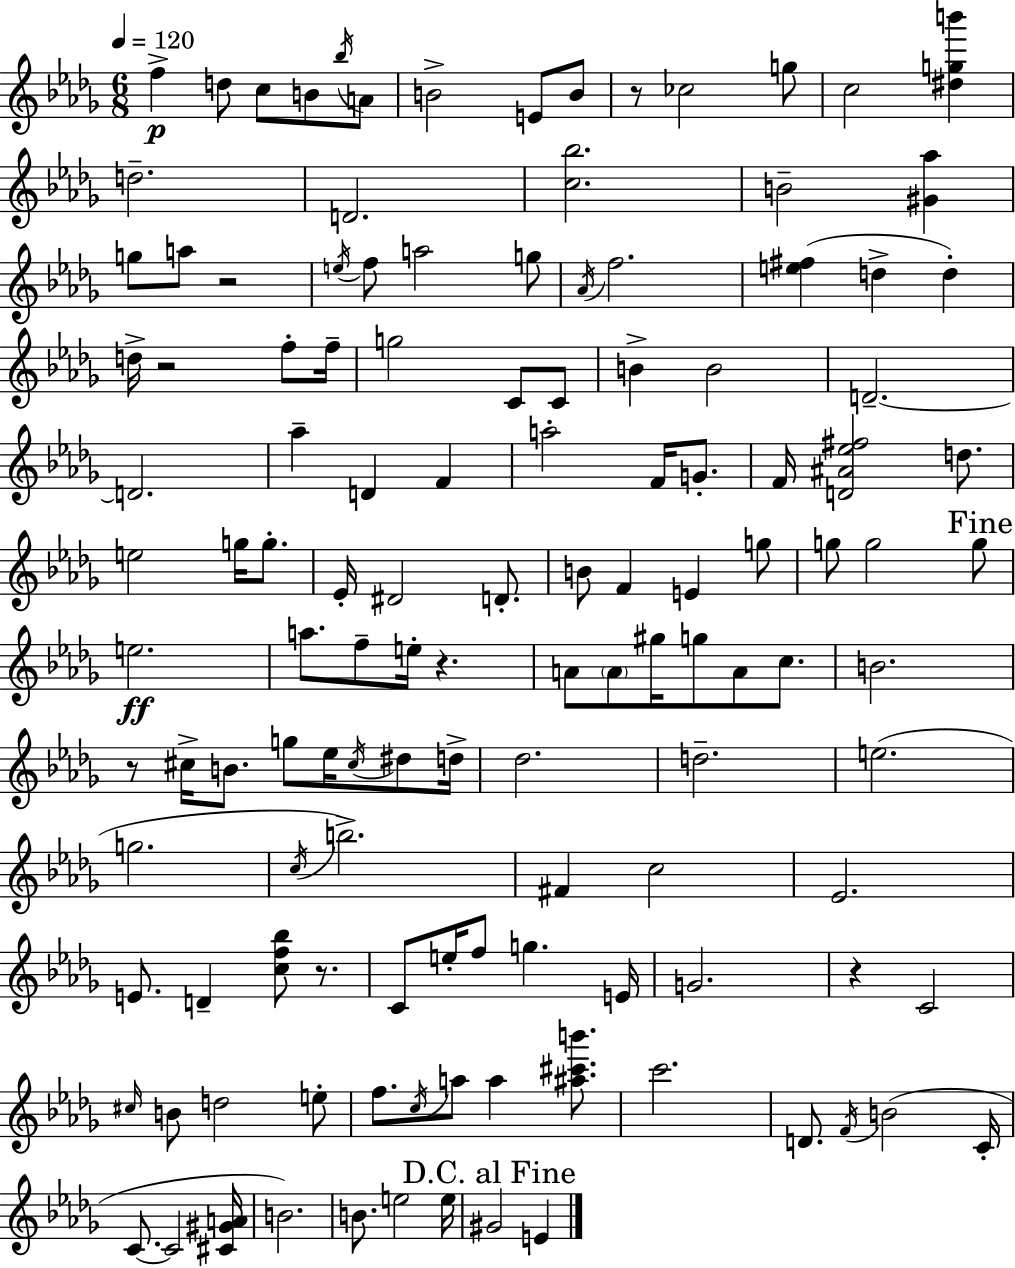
X:1
T:
M:6/8
L:1/8
Q:1/4=120
K:Bbm
!p!!accent!f2 =d c =B {/_b/2} =A | !accent!=B4 =E =B | z _c4 =g | c4 [^d=g=b']2 |
!tenuto!=d6 | =D6 | [cb]6 | !tenuto!=B4 [^Ga]2 |
=g =a z4 | {/=e/2} f =a4 =g | {/A/2} f6 | ([=e^f]2 !accent!=d2 .=d2) |
!accent!=d/2 z4 .f !tenuto!f/2 | =g4 C C | !accent!=B2 =B4 | !tenuto!=D6- |
=D6 | !tenuto!a2 =D2 F2 | .=a4 F/2 .=G3/2 | F/2 [=D^Ae^f]4 =d3/2 |
=e4 =g/2 .=g3/2 | .E/2 ^D4 .=D3/2 | =B F2 =E2 =g | =g =g4 =g "^Fine"|
!ff!=e6 | =a3/2 !tenuto!f .=e/2 z3 | =A =A ^g/2 =g =A c3/2 | =B6 |
z !accent!^c/2 =B3/2 =g e/2 {/^c/2} ^d !accent!=d/2 | d6 | !tenuto!=d6 | (=e6 |
=g6 | {/c/2} !accent!=b6) | ^F2 c4 | E6 |
=E3/2 !tenuto!=D2 [cfb] z3/2 | C .=e/2 f =g3 =E/2 | =G6 | z2 C4 |
{^c/2} =B =d4 .=e | f3/2 {/c/2} =a =a2 [^a^c'=b']3/2 | c'6 | =D3/2 {/F/2} (=B4 .C/2 |
C3/2- C4 [^C^G=A]/2 | =B6) | =B3/2 =e4 =e/2 | ^G4 =E2 "^D.C. al Fine"|]